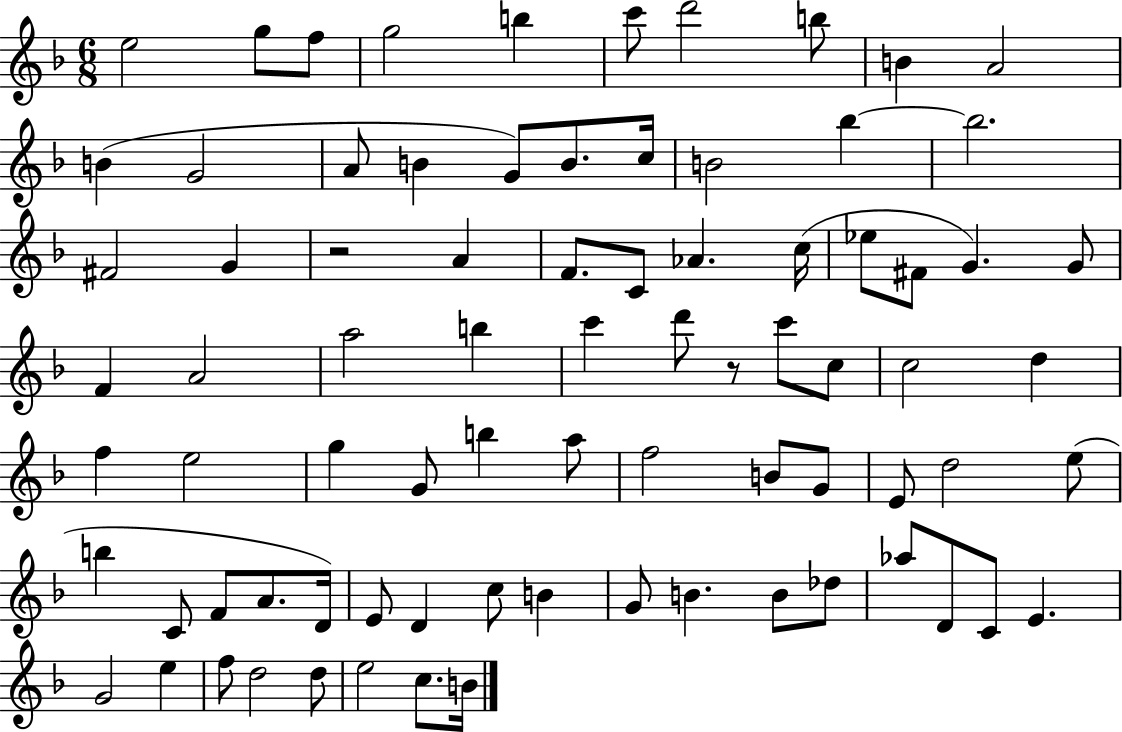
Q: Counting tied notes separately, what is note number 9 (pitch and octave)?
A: B4